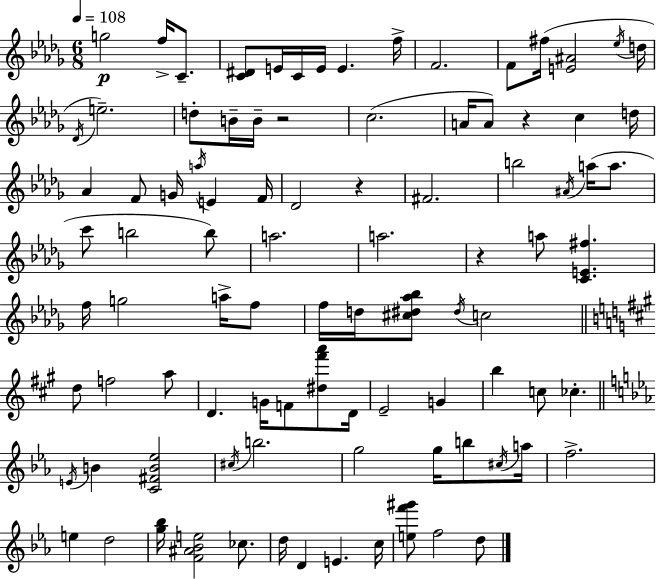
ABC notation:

X:1
T:
M:6/8
L:1/8
Q:1/4=108
K:Bbm
!p!=g4 !accent!f/2 !tenuto!C3/2 | [C^D] =E/2 C/2 =E/2 =E3 !accent!f/2 | F6 | F (^f/2 [=E^A]4 {/_e/2} =d/2 |
{/D/2} !tenuto!=e6) | .=d !tenuto!=B/2 !tenuto!=B/2 z4 | (c6 | =A/2 =A) z2 c2 =d/2 |
A2 F =G/2 {/=a/2} =E2 F/2 | D4 z2 | ^F6 | =b4 {/^A/2} (=a/2 =a3/2 |
c' =b4 =b) | =a6 | =a6 | z2 =a [C=E^f]3 |
f/2 =g4 !accent!=a/2 f | f/2 =d/2 [^c^dab] {/^d/2} =c4 ||
K:A
d =f4 a | D3 =G/2 =F [^d^f'a'] =D/2 | !tenuto!E4 =G2 | b2 =c ._c3 ||
K:Cm
{/=E/2} =B2 [C^F=B_e]4 | {/^c/2} =b6 | g4 g/2 =b {/^c/2} =a/2 | !accent!f6 |
=e2 d4 | [gb]/2 [F^AB=e]4 _c3/2 | d/2 D2 =E3 c/2 | [=ef'^g'] f4 d |]